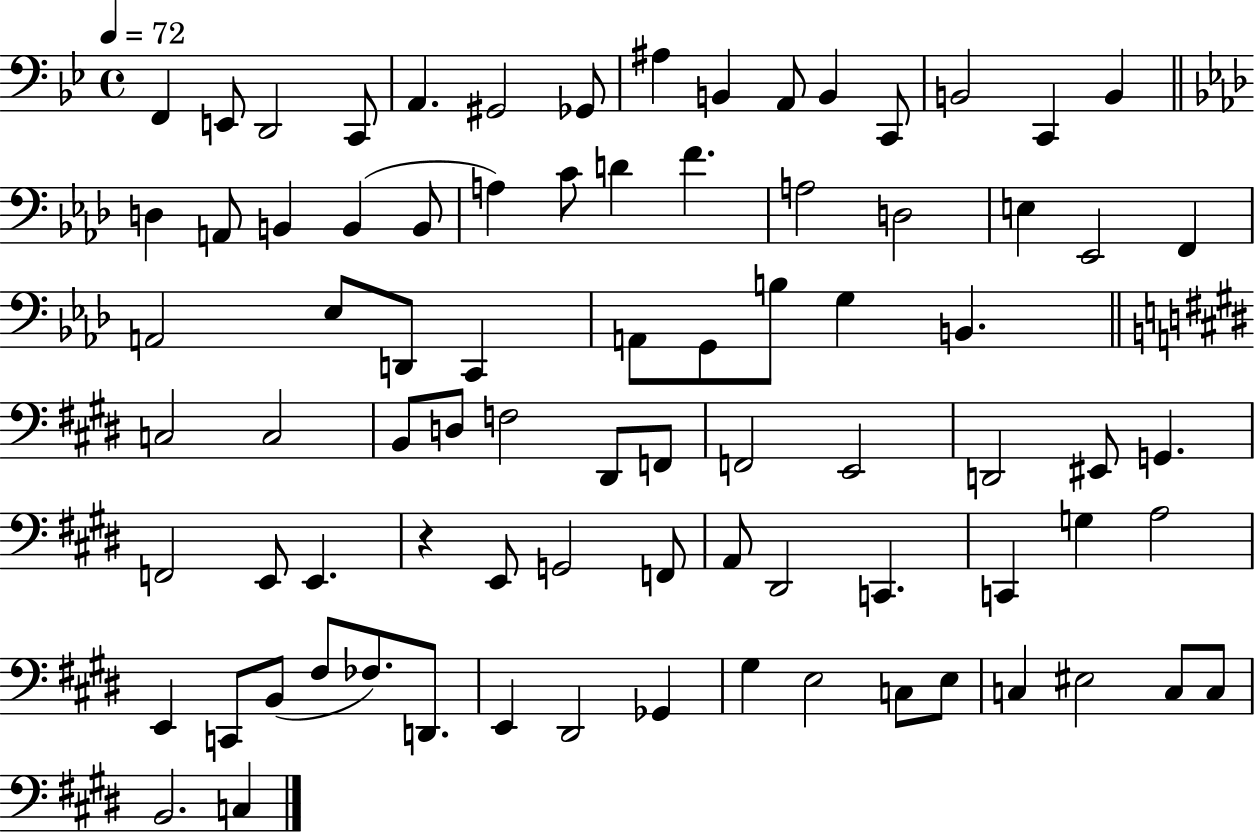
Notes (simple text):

F2/q E2/e D2/h C2/e A2/q. G#2/h Gb2/e A#3/q B2/q A2/e B2/q C2/e B2/h C2/q B2/q D3/q A2/e B2/q B2/q B2/e A3/q C4/e D4/q F4/q. A3/h D3/h E3/q Eb2/h F2/q A2/h Eb3/e D2/e C2/q A2/e G2/e B3/e G3/q B2/q. C3/h C3/h B2/e D3/e F3/h D#2/e F2/e F2/h E2/h D2/h E#2/e G2/q. F2/h E2/e E2/q. R/q E2/e G2/h F2/e A2/e D#2/h C2/q. C2/q G3/q A3/h E2/q C2/e B2/e F#3/e Fb3/e. D2/e. E2/q D#2/h Gb2/q G#3/q E3/h C3/e E3/e C3/q E#3/h C3/e C3/e B2/h. C3/q